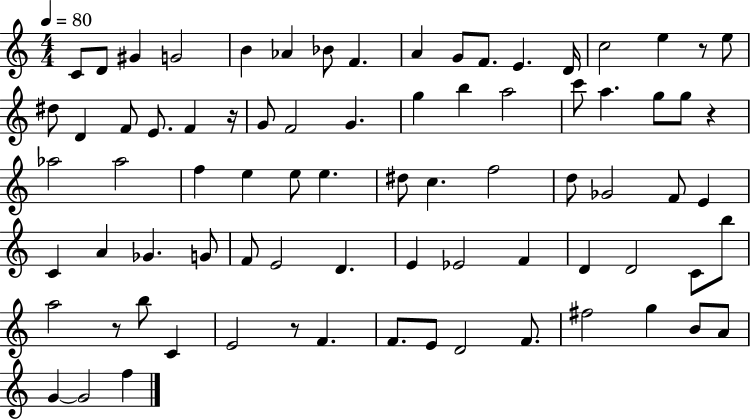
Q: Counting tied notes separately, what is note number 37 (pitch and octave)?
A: E5